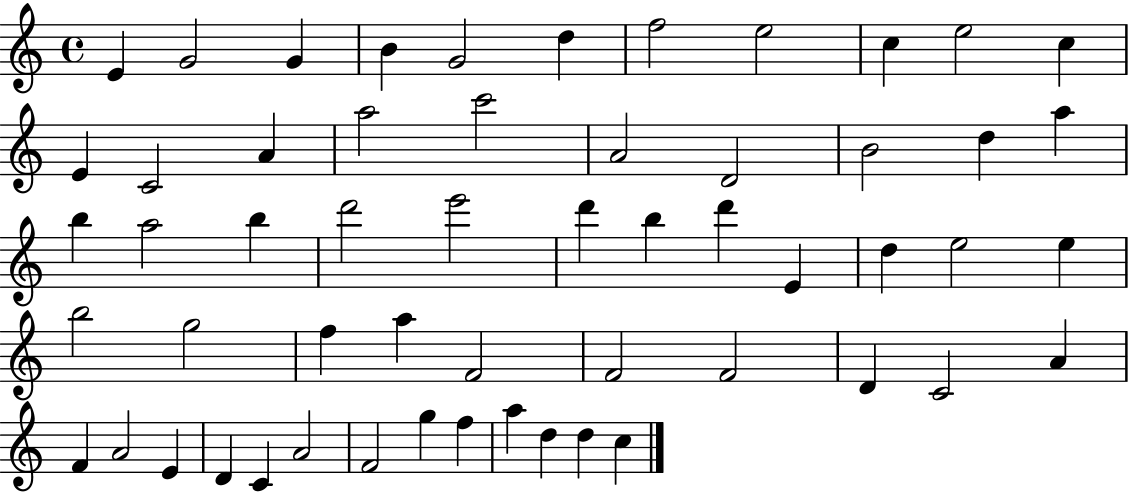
E4/q G4/h G4/q B4/q G4/h D5/q F5/h E5/h C5/q E5/h C5/q E4/q C4/h A4/q A5/h C6/h A4/h D4/h B4/h D5/q A5/q B5/q A5/h B5/q D6/h E6/h D6/q B5/q D6/q E4/q D5/q E5/h E5/q B5/h G5/h F5/q A5/q F4/h F4/h F4/h D4/q C4/h A4/q F4/q A4/h E4/q D4/q C4/q A4/h F4/h G5/q F5/q A5/q D5/q D5/q C5/q